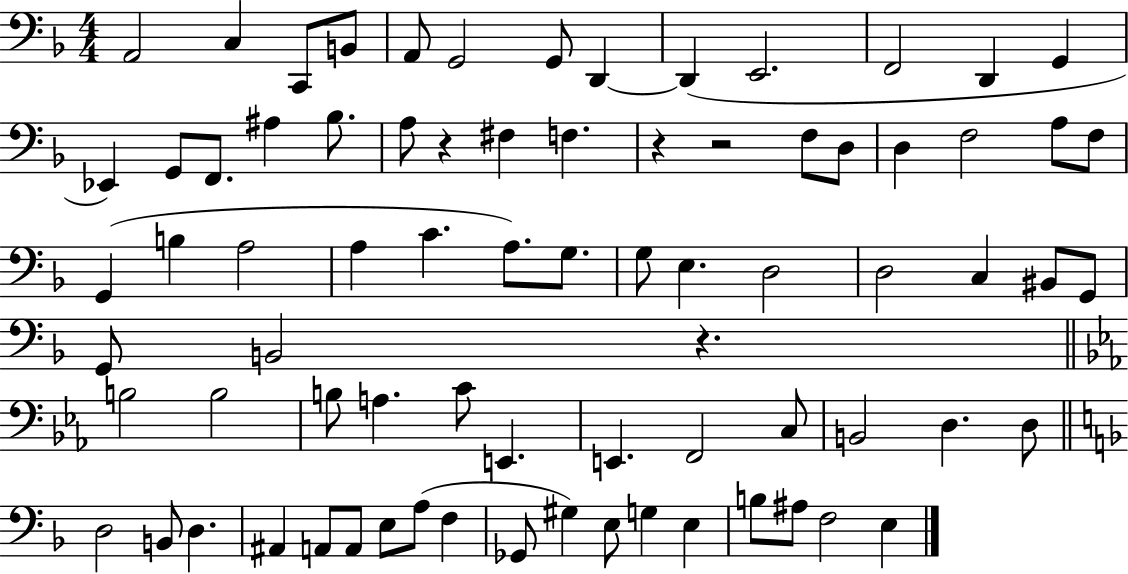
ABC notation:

X:1
T:
M:4/4
L:1/8
K:F clef=bass
A,,4 C,2 C,, =B,, | A,, G,,4 G,, D,,2- | (D,,2 E,,6 | F,,4 D,,2 G,,2 |
_E,,2) G,, F,,3/2 ^A,2 B,3/2 | A, z2 ^F,2 =F,3 | z2 z4 F, D, | D,2 F,4 A, F, |
(G,,2 =B,2 A,4 | A,2 C3 A,3/2) G,3/2 | G, E,3 D,4 | D,4 C,2 ^B,, G,, |
G,, =B,,4 z3 ||
K:Eb clef=bass
=B,4 =B,4 | =B, =A,3 C =E,,3 | =E,,3 F,,4 C, | =B,,4 D,3 D, ||
K:Dm clef=bass
D,4 =B,, D,3 | ^A,,2 =A,, =A,, E, (=A, F,2 | _G,, ^G,2) E, =G,2 E,2 | =B, ^A, F,4 E,2 |]